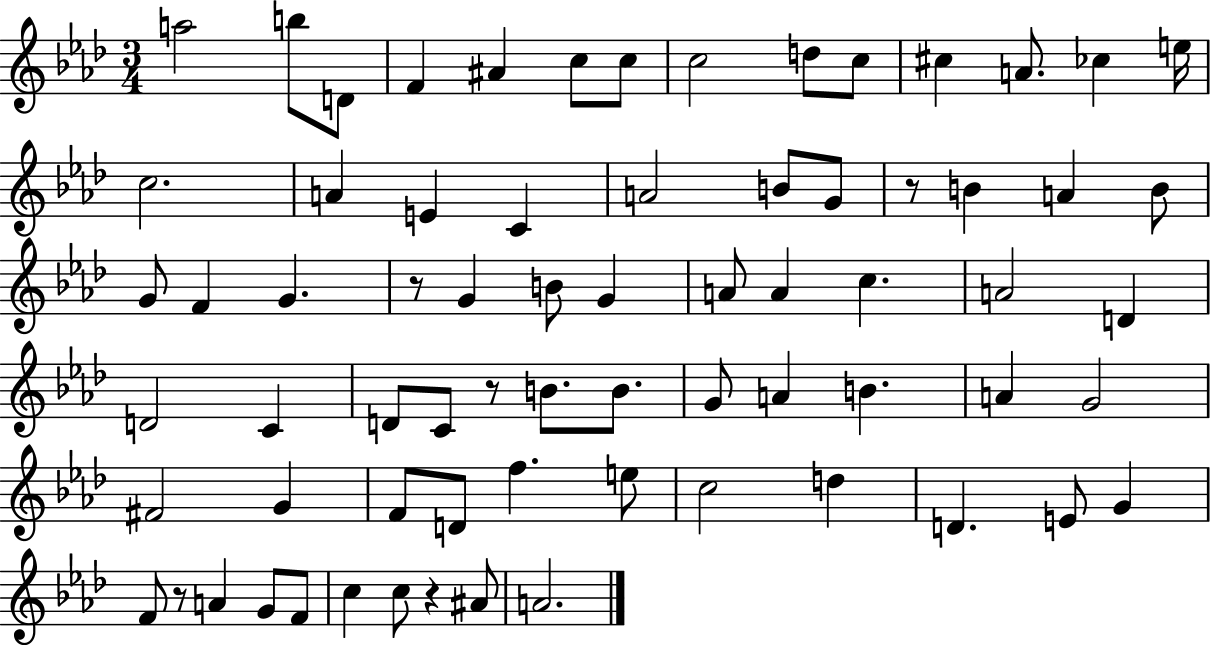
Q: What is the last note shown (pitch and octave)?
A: A4